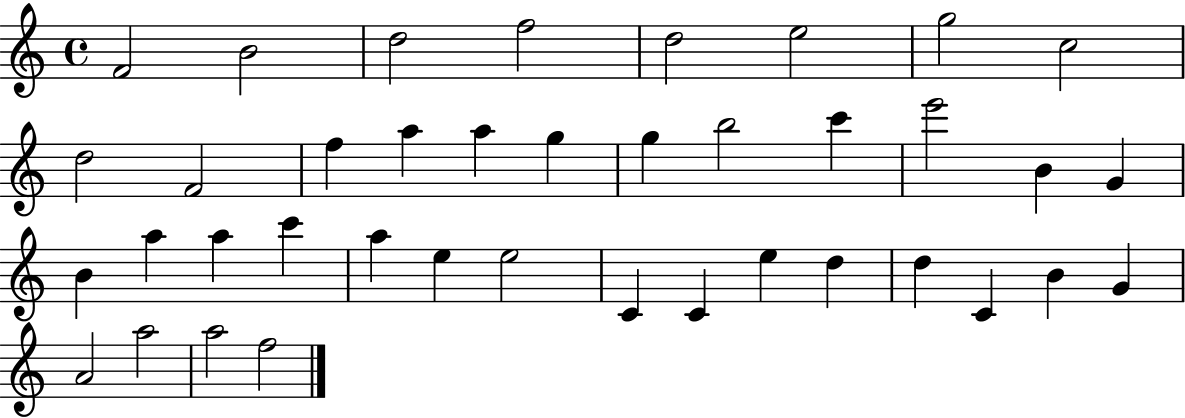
{
  \clef treble
  \time 4/4
  \defaultTimeSignature
  \key c \major
  f'2 b'2 | d''2 f''2 | d''2 e''2 | g''2 c''2 | \break d''2 f'2 | f''4 a''4 a''4 g''4 | g''4 b''2 c'''4 | e'''2 b'4 g'4 | \break b'4 a''4 a''4 c'''4 | a''4 e''4 e''2 | c'4 c'4 e''4 d''4 | d''4 c'4 b'4 g'4 | \break a'2 a''2 | a''2 f''2 | \bar "|."
}